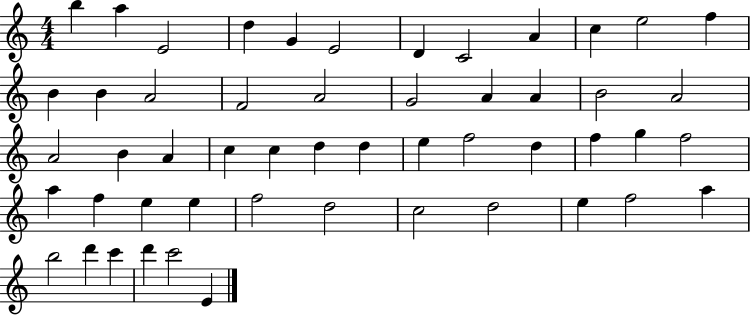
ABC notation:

X:1
T:
M:4/4
L:1/8
K:C
b2 a2 E4 | d2 G2 E4 | D2 C4 A2 | c2 e4 f2 |
B2 B2 A4 | F4 A4 | G4 A2 A2 | B4 A4 |
A4 B2 A2 | c2 c2 d2 d2 | e2 f4 d2 | f2 g2 f4 |
a2 f2 e2 e2 | f4 d4 | c4 d4 | e2 f4 a2 |
b4 d'2 c'2 | d'2 c'4 E2 |]